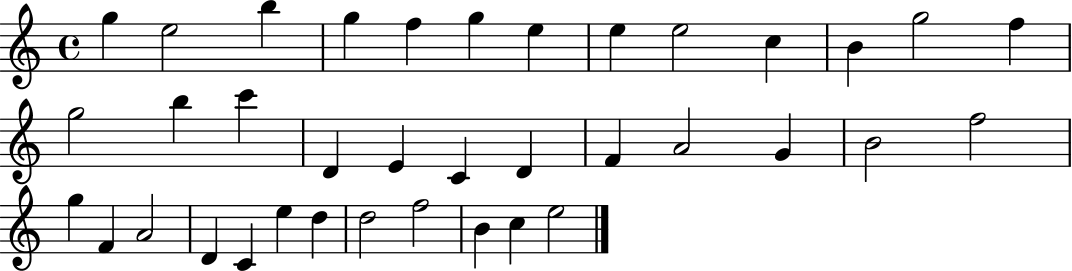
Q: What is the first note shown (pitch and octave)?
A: G5